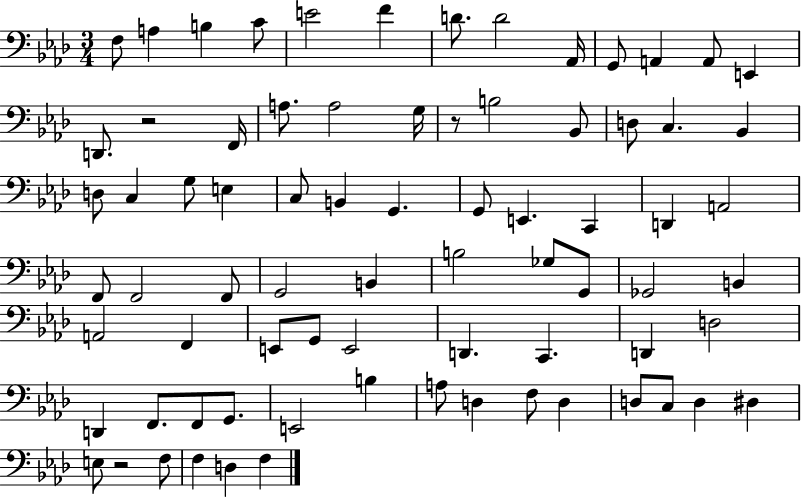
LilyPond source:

{
  \clef bass
  \numericTimeSignature
  \time 3/4
  \key aes \major
  f8 a4 b4 c'8 | e'2 f'4 | d'8. d'2 aes,16 | g,8 a,4 a,8 e,4 | \break d,8. r2 f,16 | a8. a2 g16 | r8 b2 bes,8 | d8 c4. bes,4 | \break d8 c4 g8 e4 | c8 b,4 g,4. | g,8 e,4. c,4 | d,4 a,2 | \break f,8 f,2 f,8 | g,2 b,4 | b2 ges8 g,8 | ges,2 b,4 | \break a,2 f,4 | e,8 g,8 e,2 | d,4. c,4. | d,4 d2 | \break d,4 f,8. f,8 g,8. | e,2 b4 | a8 d4 f8 d4 | d8 c8 d4 dis4 | \break e8 r2 f8 | f4 d4 f4 | \bar "|."
}